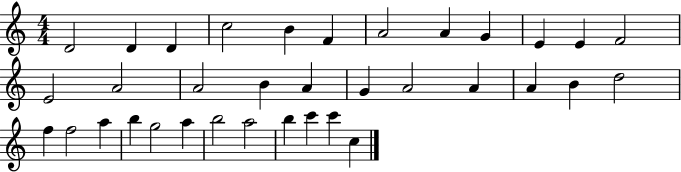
D4/h D4/q D4/q C5/h B4/q F4/q A4/h A4/q G4/q E4/q E4/q F4/h E4/h A4/h A4/h B4/q A4/q G4/q A4/h A4/q A4/q B4/q D5/h F5/q F5/h A5/q B5/q G5/h A5/q B5/h A5/h B5/q C6/q C6/q C5/q